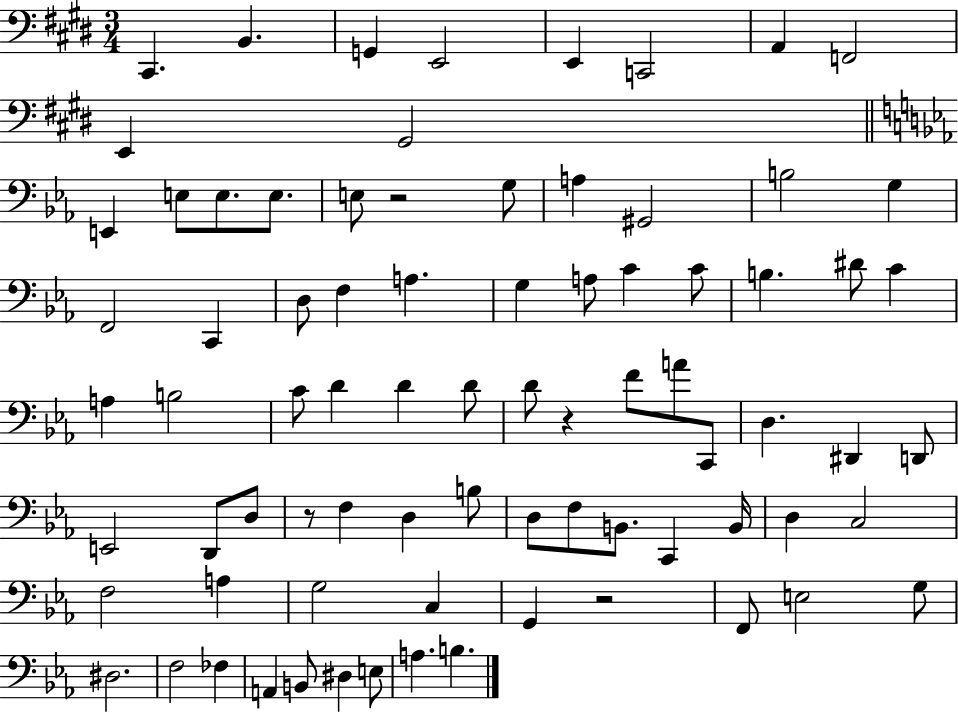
{
  \clef bass
  \numericTimeSignature
  \time 3/4
  \key e \major
  cis,4. b,4. | g,4 e,2 | e,4 c,2 | a,4 f,2 | \break e,4 gis,2 | \bar "||" \break \key c \minor e,4 e8 e8. e8. | e8 r2 g8 | a4 gis,2 | b2 g4 | \break f,2 c,4 | d8 f4 a4. | g4 a8 c'4 c'8 | b4. dis'8 c'4 | \break a4 b2 | c'8 d'4 d'4 d'8 | d'8 r4 f'8 a'8 c,8 | d4. dis,4 d,8 | \break e,2 d,8 d8 | r8 f4 d4 b8 | d8 f8 b,8. c,4 b,16 | d4 c2 | \break f2 a4 | g2 c4 | g,4 r2 | f,8 e2 g8 | \break dis2. | f2 fes4 | a,4 b,8 dis4 e8 | a4. b4. | \break \bar "|."
}